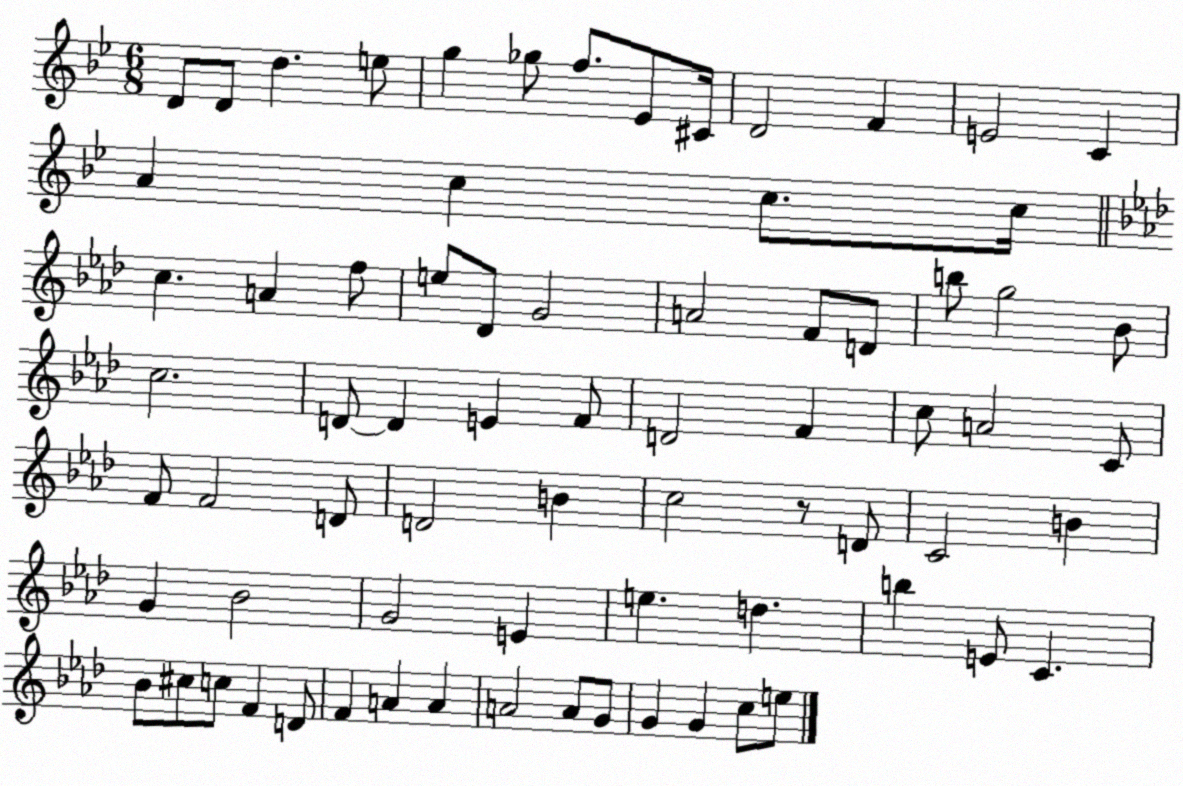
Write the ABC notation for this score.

X:1
T:
M:6/8
L:1/8
K:Bb
D D d3 =e | g2 _g f3/2 E ^C/2 | D4 F2 | =E4 C2 |
A2 c2 c3/2 c/2 ||
K:Ab
c3 =A2 f | =e D G4 | =A4 F =D | =b g4 _B |
c6 | =D- =D2 =E2 F | =D4 F2 | c =A4 C |
F F4 =D | =D4 =B2 | c4 z =D | C4 =B2 |
G2 B4 | G4 =E2 | =e3 =d3 | =b2 =E C3 |
B ^c =c F2 =D | F2 =A2 =A2 | =A4 =A G | G2 G2 c =e |]